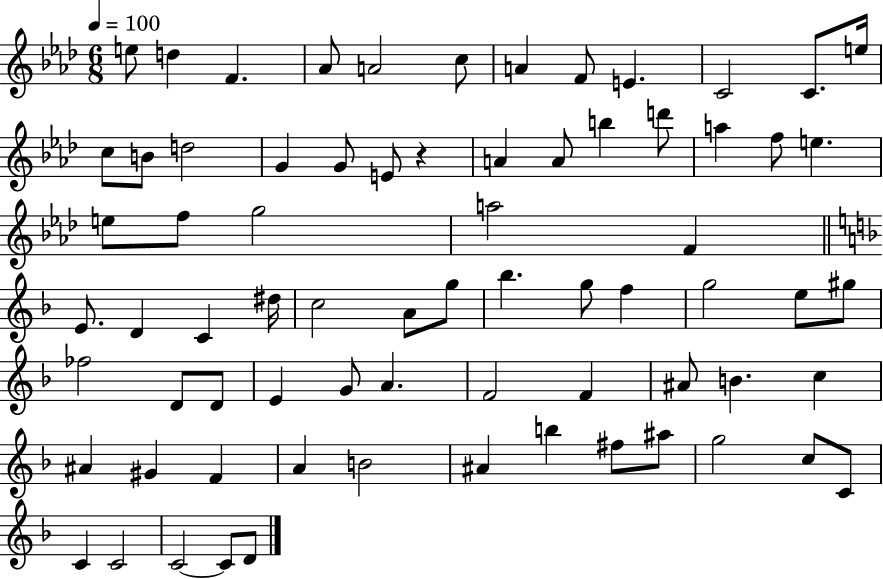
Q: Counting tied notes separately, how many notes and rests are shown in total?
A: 72